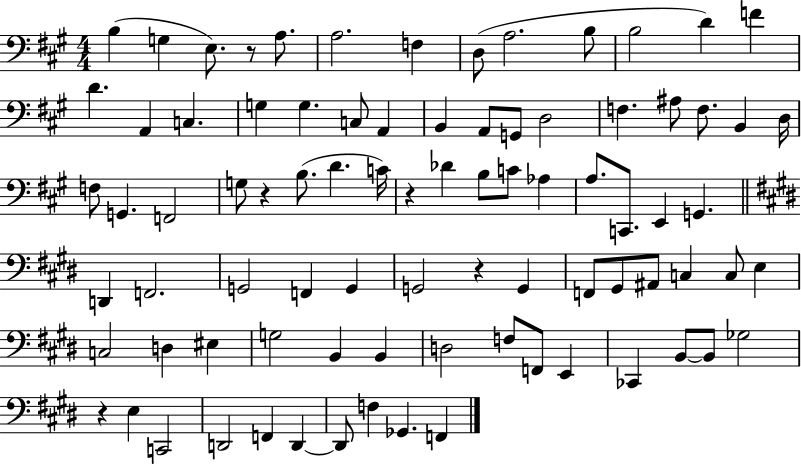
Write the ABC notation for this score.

X:1
T:
M:4/4
L:1/8
K:A clef=bass
(B,2 =G,2 E,3/2) z A,3/2 | A,6 =F,2 | (D, A,6 B, | B,4 D2) =F2 |
D3 A,,2 =C,3 | =G,2 =G,3 =C, A,,2 | B,,2 A,, =G,, D,4 | =F,3 ^A, =F,3/2 B,,2 D,/2 |
=F, =G,,3 =F,,4 | =G, z2 (B,3/2 D3 =C/2) | z2 _D2 B, =C _A,2 | A,3/2 =C,,3/2 E,,2 =G,,3 ||
K:E clef=bass
=D,,2 =F,,6 | =G,,4 =F,,2 =G,,2 | =G,,4 z2 =G,,2 | =F,, G,, ^A,, =C,2 =C, E,2 |
=C,4 =D,2 ^E,2 | =G,4 B,,2 B,,2 | =D,4 =F, =F,, E,,2 | _C,,2 B,,- B,, _G,4 |
z2 E,2 =C,,4 | =D,,4 =F,,2 =D,,2- | =D,, =F,2 _G,,3 =F,,2 |]